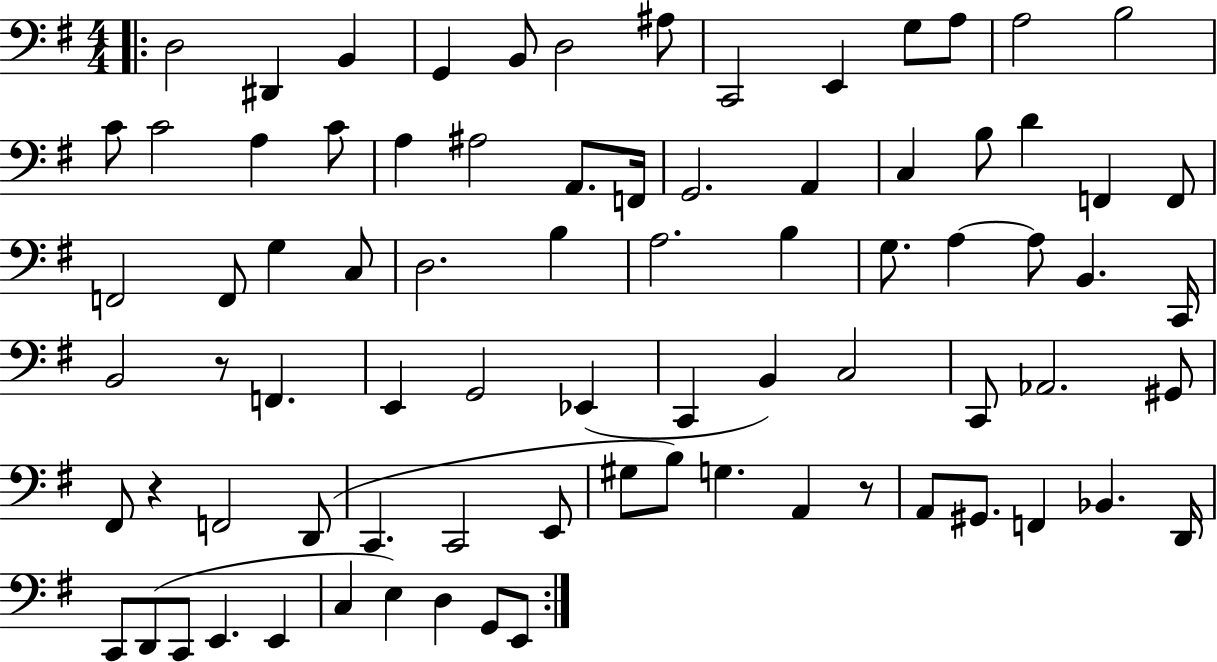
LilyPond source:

{
  \clef bass
  \numericTimeSignature
  \time 4/4
  \key g \major
  \repeat volta 2 { \bar ".|:" d2 dis,4 b,4 | g,4 b,8 d2 ais8 | c,2 e,4 g8 a8 | a2 b2 | \break c'8 c'2 a4 c'8 | a4 ais2 a,8. f,16 | g,2. a,4 | c4 b8 d'4 f,4 f,8 | \break f,2 f,8 g4 c8 | d2. b4 | a2. b4 | g8. a4~ a8 b,4. c,16 | \break b,2 r8 f,4. | e,4 g,2 ees,4( | c,4 b,4) c2 | c,8 aes,2. gis,8 | \break fis,8 r4 f,2 d,8( | c,4. c,2 e,8 | gis8 b8) g4. a,4 r8 | a,8 gis,8. f,4 bes,4. d,16 | \break c,8 d,8( c,8 e,4. e,4 | c4 e4) d4 g,8 e,8 | }
}